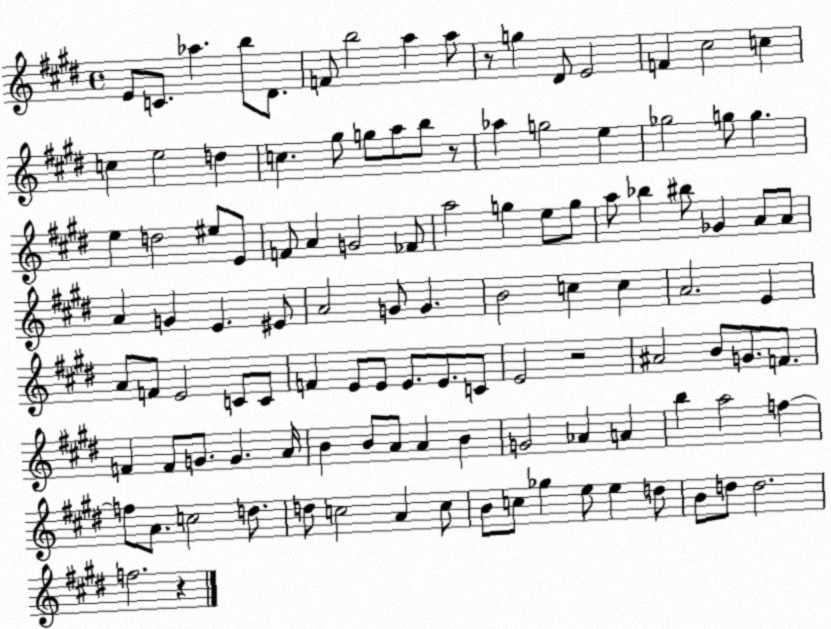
X:1
T:
M:C
L:1/8
K:E
E =C3/2 _a3 b D3/2 | =F b4 a2 a | z =g2 D E4 | =F2 c4 =c2 |
=c2 e4 =d2 | =c3 g =g a b z | _a2 =g4 e2 | _g4 =g =g3 |
e2 =d4 ^e =E | =F A2 =G4 _F | a4 =g2 e =g | a _b2 ^b _G2 A A |
A2 =G2 E3 ^E | A4 =G =G3 | B4 =c2 =c2 | A6 E2 |
A =F E4 =C =C | =F2 E E E3/2 E3/2 =C | E4 z4 | ^A4 B =G3/2 =F3/2 |
=F2 =F =G3/2 =G3 A/2 | B2 B A A2 B2 | =G4 _A2 =A2 | b2 a4 =f2- |
=f A3/2 =c4 =d3/2 | =d =c4 A2 =c | B =c _g2 e e2 =d | B =d =d6 |
=f6 z2 |]